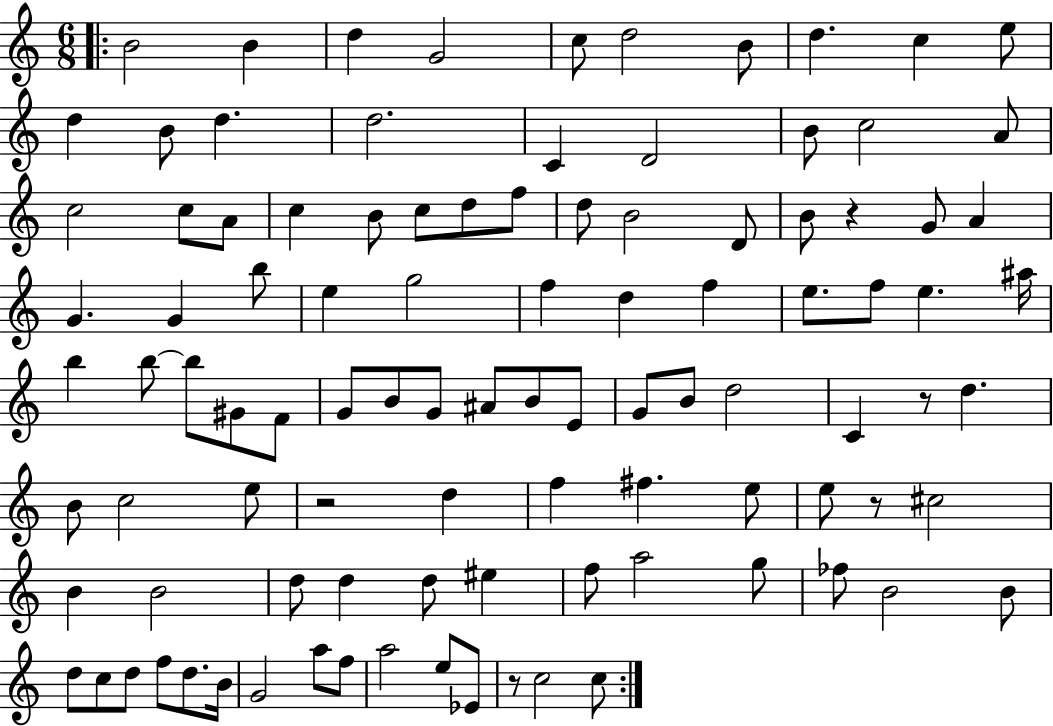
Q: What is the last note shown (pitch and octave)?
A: C5